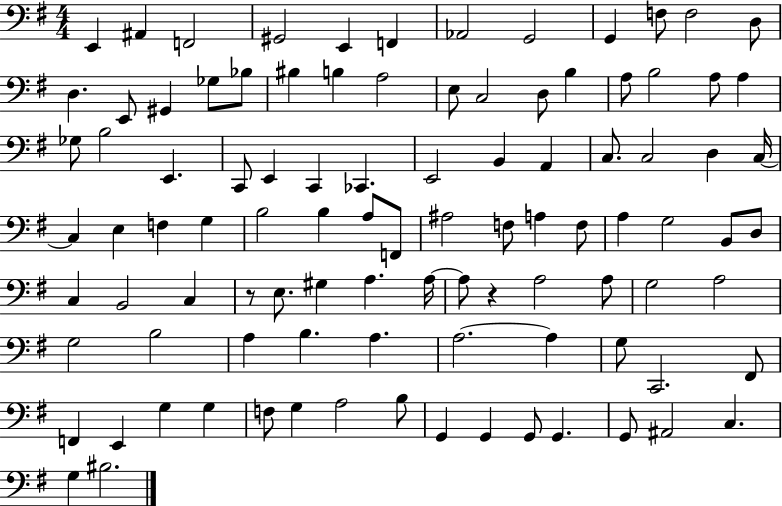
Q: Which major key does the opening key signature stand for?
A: G major